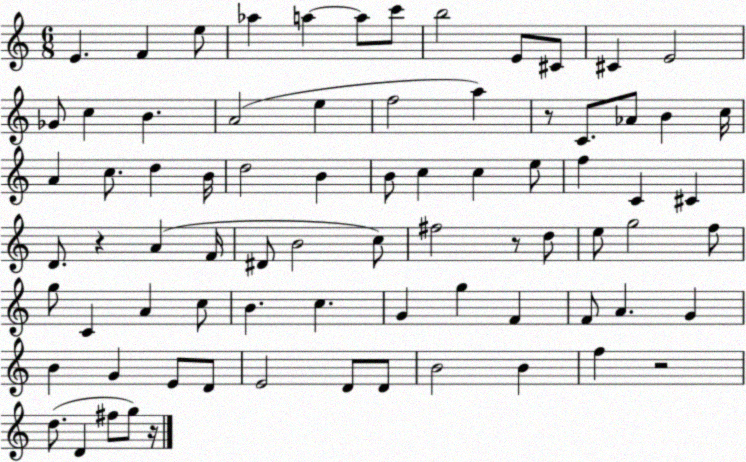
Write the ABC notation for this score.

X:1
T:
M:6/8
L:1/8
K:C
E3 F2 e | _a2 =a2- =a c' | b4 E ^C | ^C2 E4 |
_G c2 B3 | (A4 e2 | f4 a2) | z C3/2 _A B2 c/2 |
A2 c3/2 d2 B/2 | d4 B2 | B c2 c2 e | f2 C2 ^C2 |
D3/2 z2 (A2 F/2 | ^D B4 c) | ^f4 z d | e g4 f |
g C2 A2 c | B3 c3 | G2 g2 F2 | F A3 G2 |
B2 G2 E D | E4 D D | B4 B2 | f2 z4 |
(d3/2 D2 ^f g) z/2 |]